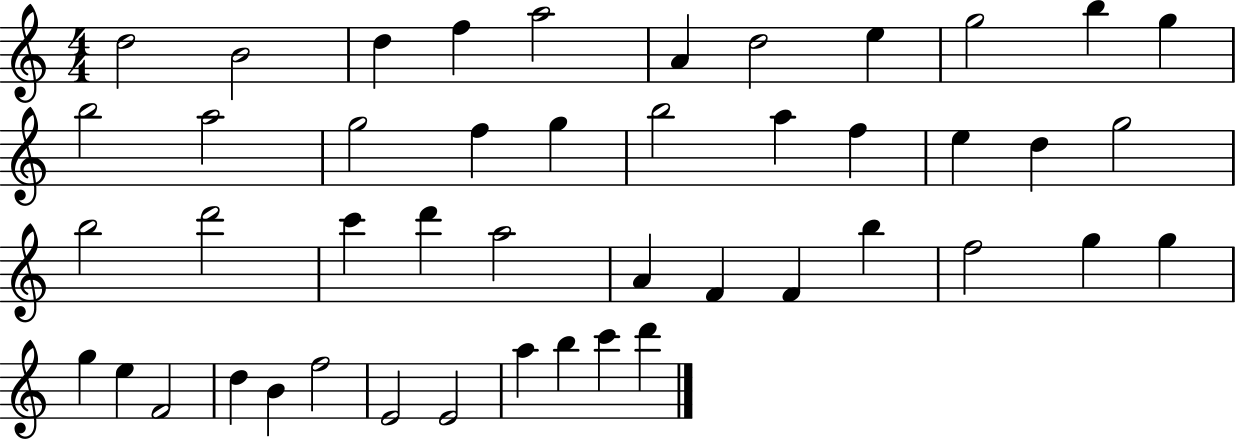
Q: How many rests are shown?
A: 0